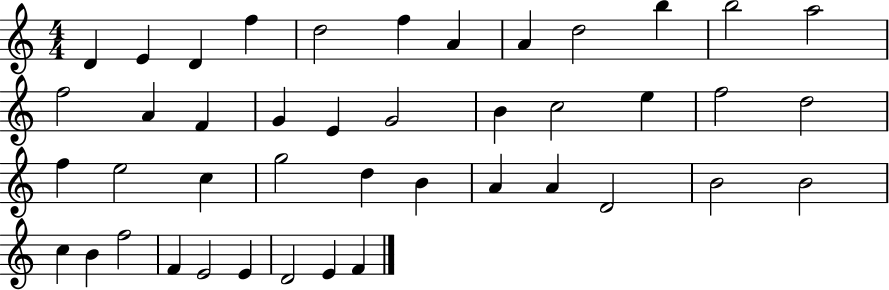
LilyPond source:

{
  \clef treble
  \numericTimeSignature
  \time 4/4
  \key c \major
  d'4 e'4 d'4 f''4 | d''2 f''4 a'4 | a'4 d''2 b''4 | b''2 a''2 | \break f''2 a'4 f'4 | g'4 e'4 g'2 | b'4 c''2 e''4 | f''2 d''2 | \break f''4 e''2 c''4 | g''2 d''4 b'4 | a'4 a'4 d'2 | b'2 b'2 | \break c''4 b'4 f''2 | f'4 e'2 e'4 | d'2 e'4 f'4 | \bar "|."
}